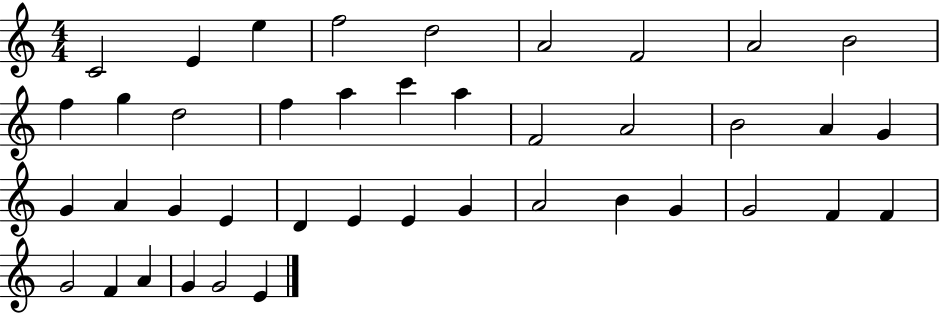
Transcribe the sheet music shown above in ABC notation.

X:1
T:
M:4/4
L:1/8
K:C
C4 E2 e2 | f4 d4 | A4 F4 | A4 B4 |
f2 g2 d4 | f2 a2 c'2 a2 | F4 A4 | B4 A2 G2 |
G2 A2 G2 E2 | D2 E2 E2 G2 | A4 B2 G2 | G4 F2 F2 |
G4 F2 A2 | G2 G4 E2 |]